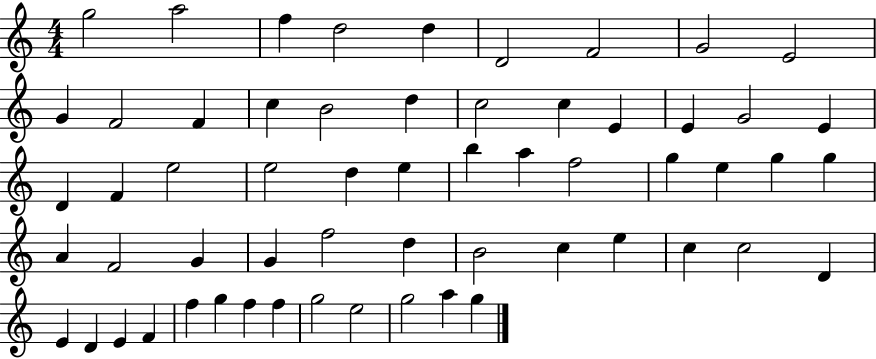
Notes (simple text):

G5/h A5/h F5/q D5/h D5/q D4/h F4/h G4/h E4/h G4/q F4/h F4/q C5/q B4/h D5/q C5/h C5/q E4/q E4/q G4/h E4/q D4/q F4/q E5/h E5/h D5/q E5/q B5/q A5/q F5/h G5/q E5/q G5/q G5/q A4/q F4/h G4/q G4/q F5/h D5/q B4/h C5/q E5/q C5/q C5/h D4/q E4/q D4/q E4/q F4/q F5/q G5/q F5/q F5/q G5/h E5/h G5/h A5/q G5/q